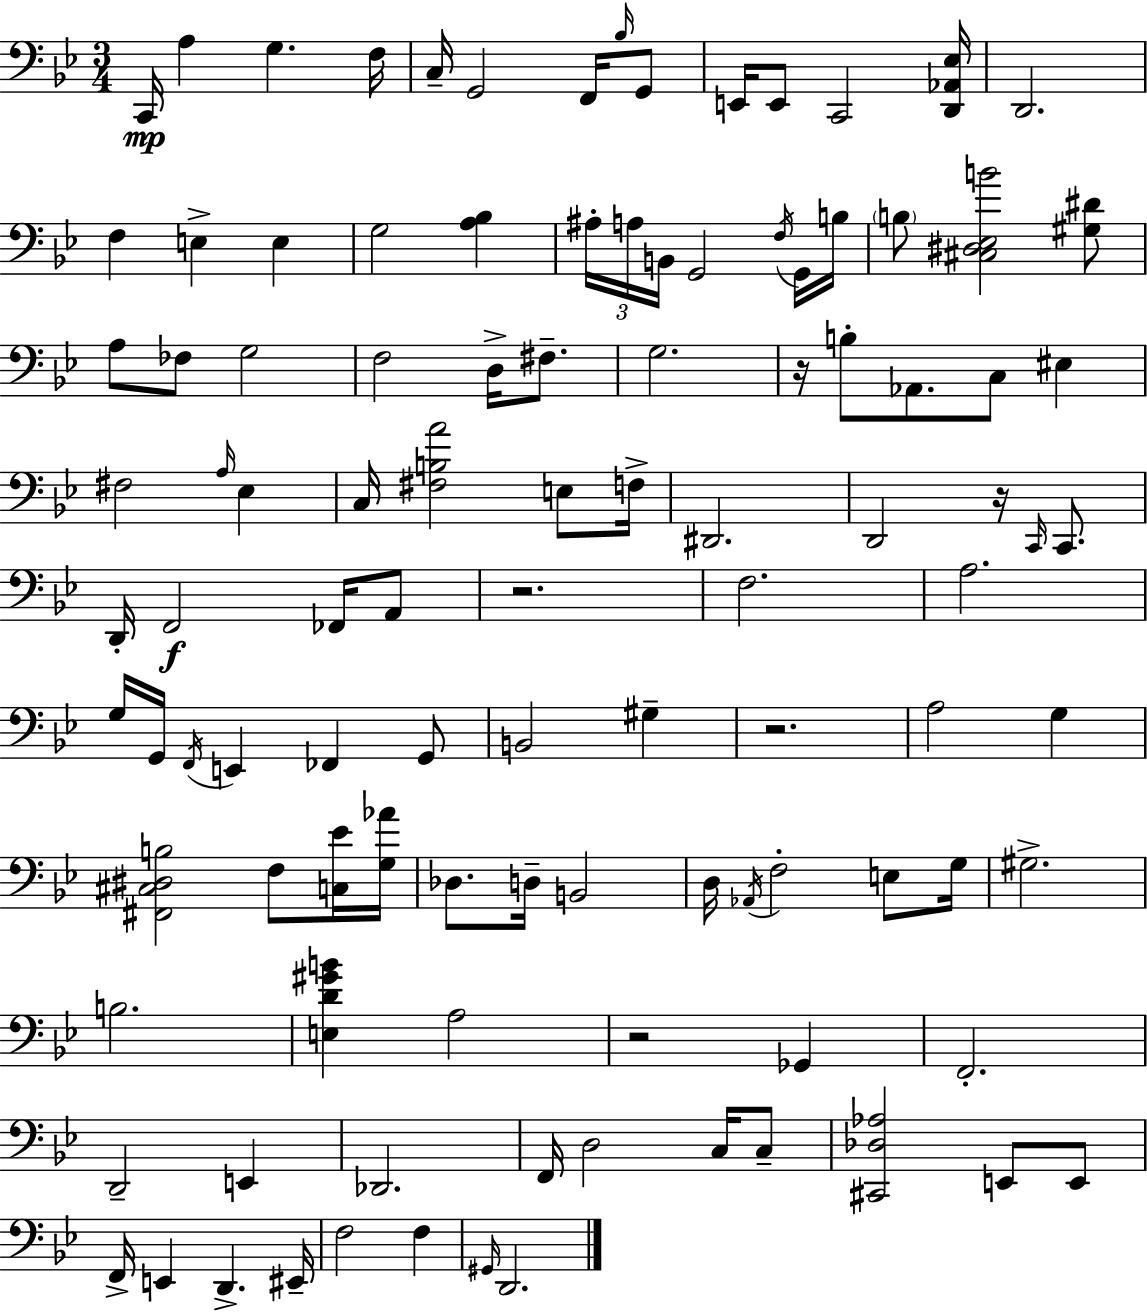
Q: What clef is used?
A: bass